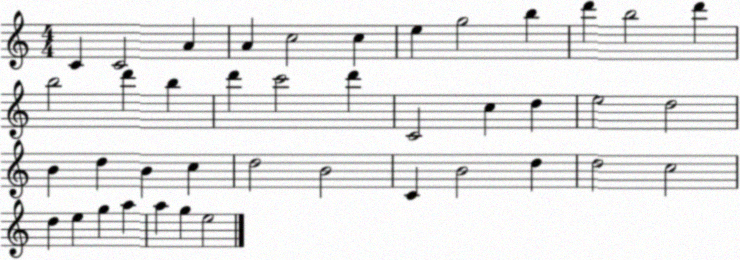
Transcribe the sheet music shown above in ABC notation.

X:1
T:
M:4/4
L:1/8
K:C
C2 C4 A2 | A2 c4 c2 | e2 g4 b2 | d'2 b4 d'2 |
b4 d'2 b2 | d'2 c'4 d'2 | C4 c2 d2 | e4 d4 |
B2 d2 B2 c2 | d4 B4 | C2 B4 d2 | d4 c4 |
d2 e2 g2 a2 | a2 g2 e4 |]